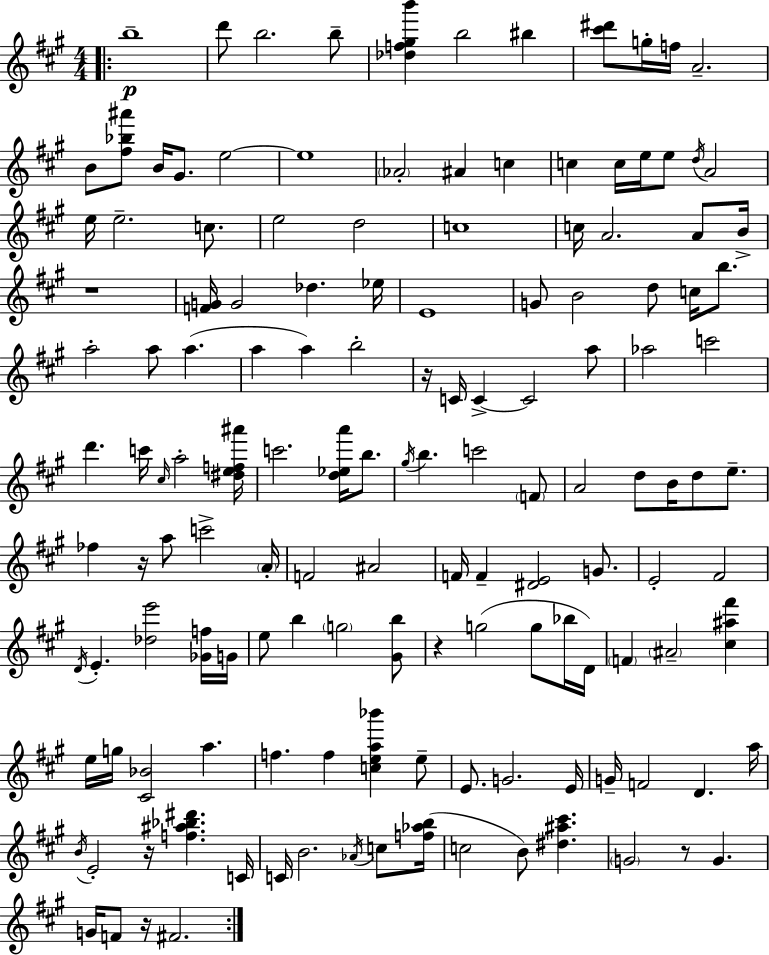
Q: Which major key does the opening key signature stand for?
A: A major